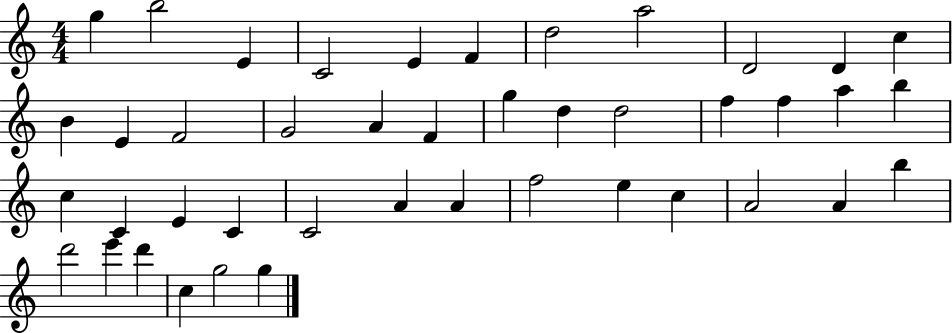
X:1
T:
M:4/4
L:1/8
K:C
g2 b4 E2 | C4 E2 F2 | d4 a4 | D4 D2 c2 |
B2 E2 F4 | G4 A2 F2 | g2 d2 d4 | f2 f2 a2 b2 |
c2 C2 E2 C2 | C4 A2 A2 | f4 e2 c2 | A4 A2 b2 |
d'4 e'2 d'2 | c2 g4 g2 |]